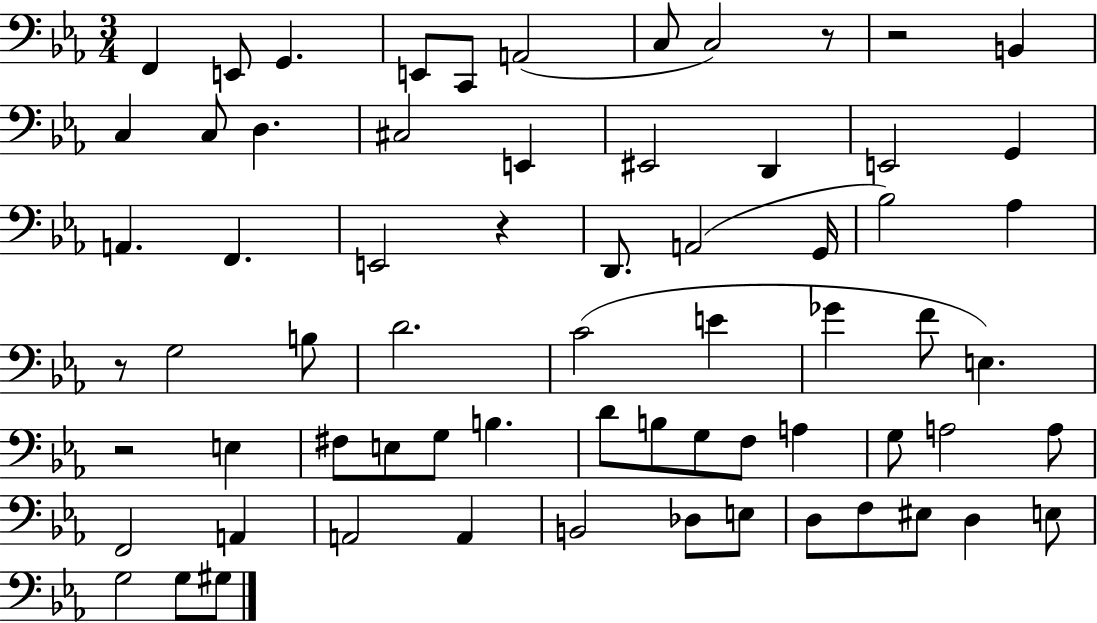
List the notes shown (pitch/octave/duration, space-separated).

F2/q E2/e G2/q. E2/e C2/e A2/h C3/e C3/h R/e R/h B2/q C3/q C3/e D3/q. C#3/h E2/q E#2/h D2/q E2/h G2/q A2/q. F2/q. E2/h R/q D2/e. A2/h G2/s Bb3/h Ab3/q R/e G3/h B3/e D4/h. C4/h E4/q Gb4/q F4/e E3/q. R/h E3/q F#3/e E3/e G3/e B3/q. D4/e B3/e G3/e F3/e A3/q G3/e A3/h A3/e F2/h A2/q A2/h A2/q B2/h Db3/e E3/e D3/e F3/e E#3/e D3/q E3/e G3/h G3/e G#3/e